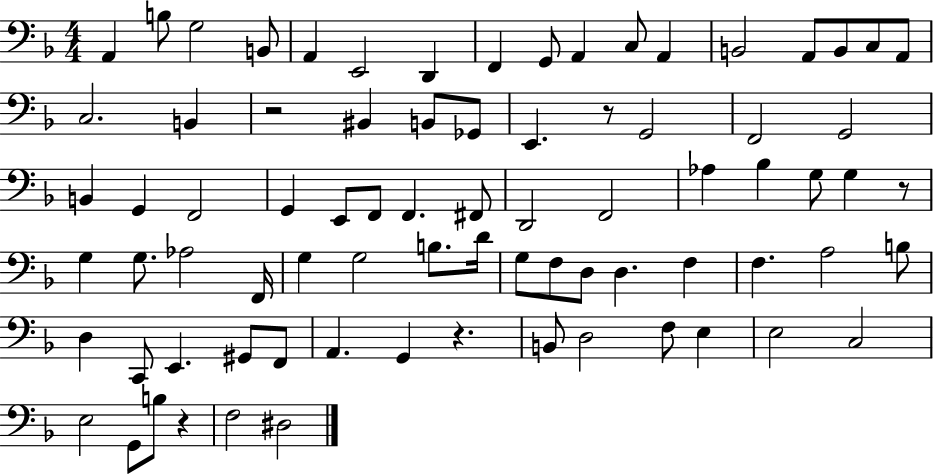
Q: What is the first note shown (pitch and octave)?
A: A2